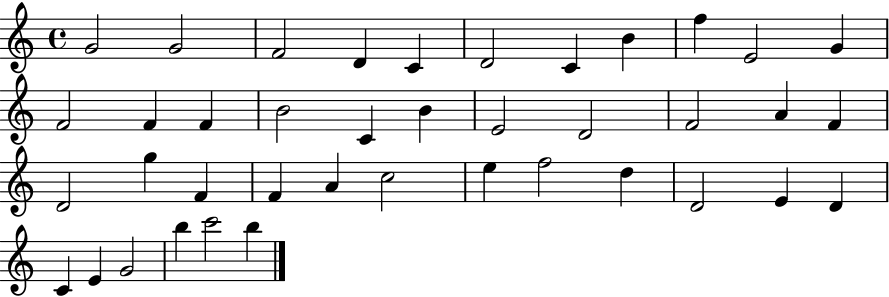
G4/h G4/h F4/h D4/q C4/q D4/h C4/q B4/q F5/q E4/h G4/q F4/h F4/q F4/q B4/h C4/q B4/q E4/h D4/h F4/h A4/q F4/q D4/h G5/q F4/q F4/q A4/q C5/h E5/q F5/h D5/q D4/h E4/q D4/q C4/q E4/q G4/h B5/q C6/h B5/q